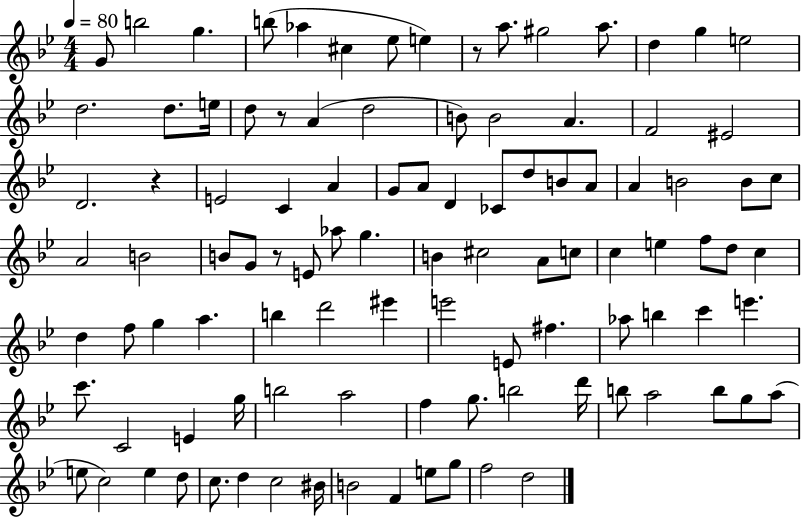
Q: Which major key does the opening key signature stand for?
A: Bb major